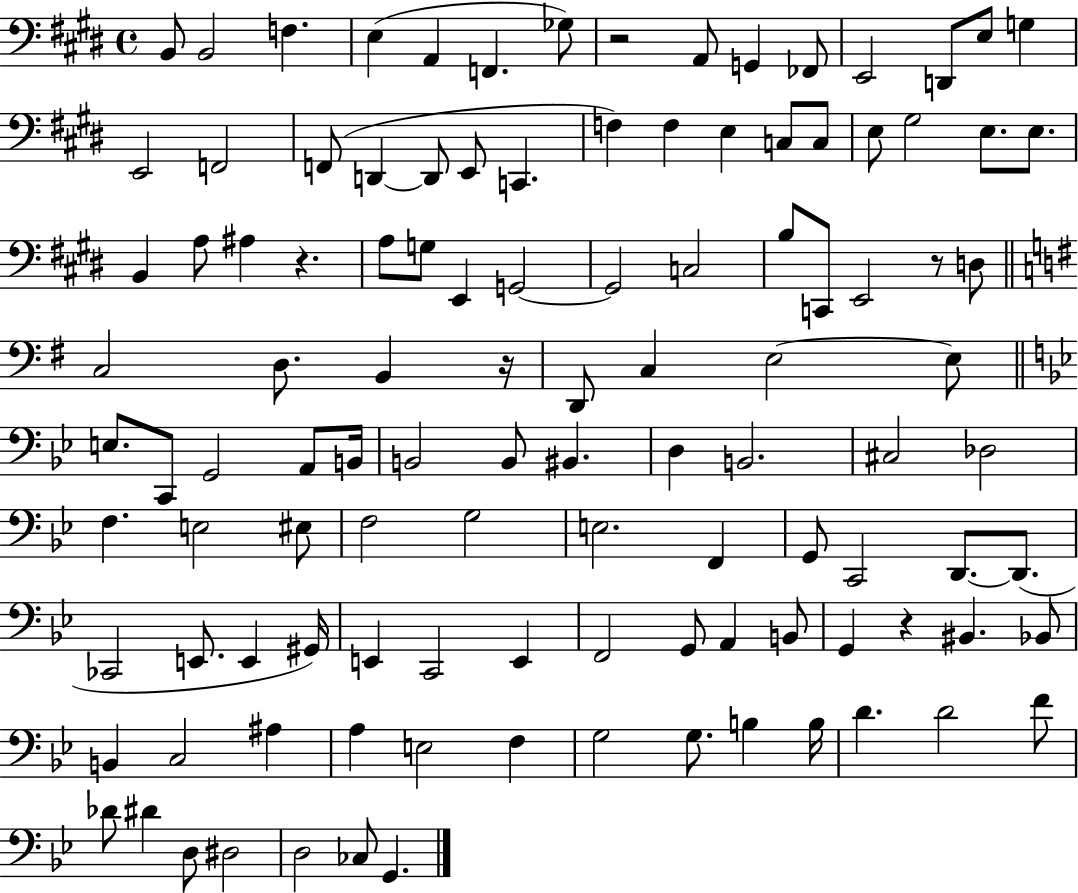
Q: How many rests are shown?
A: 5